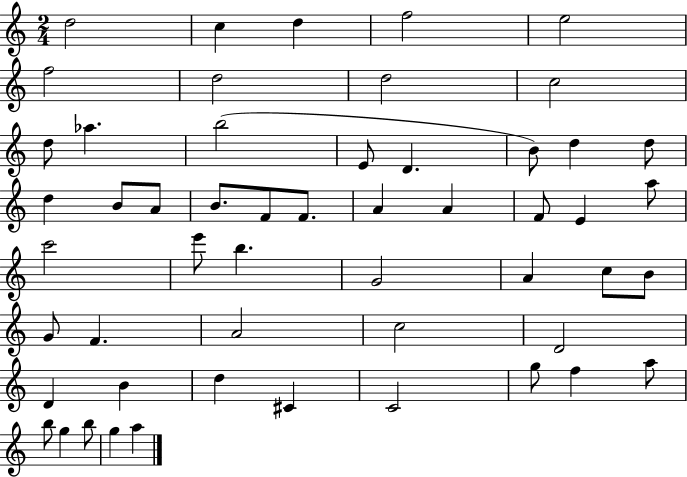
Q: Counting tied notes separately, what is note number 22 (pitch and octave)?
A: F4